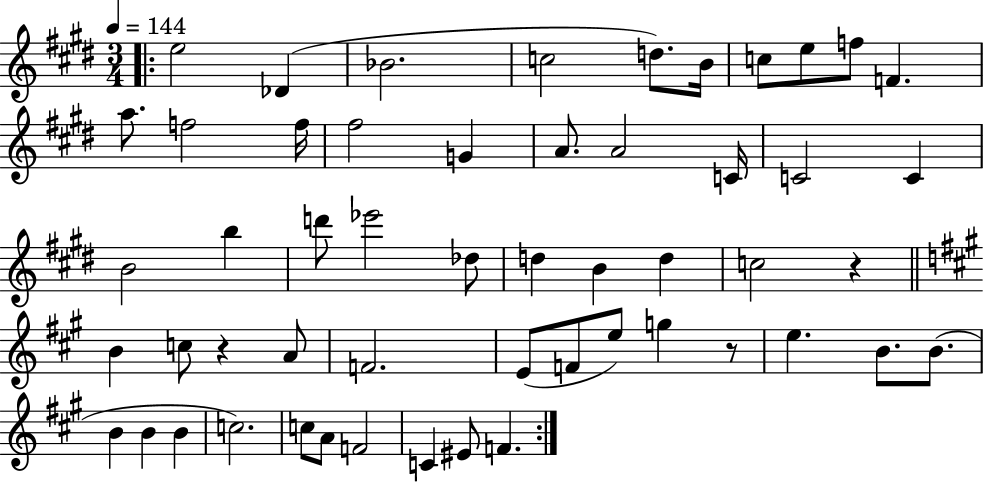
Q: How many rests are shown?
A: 3